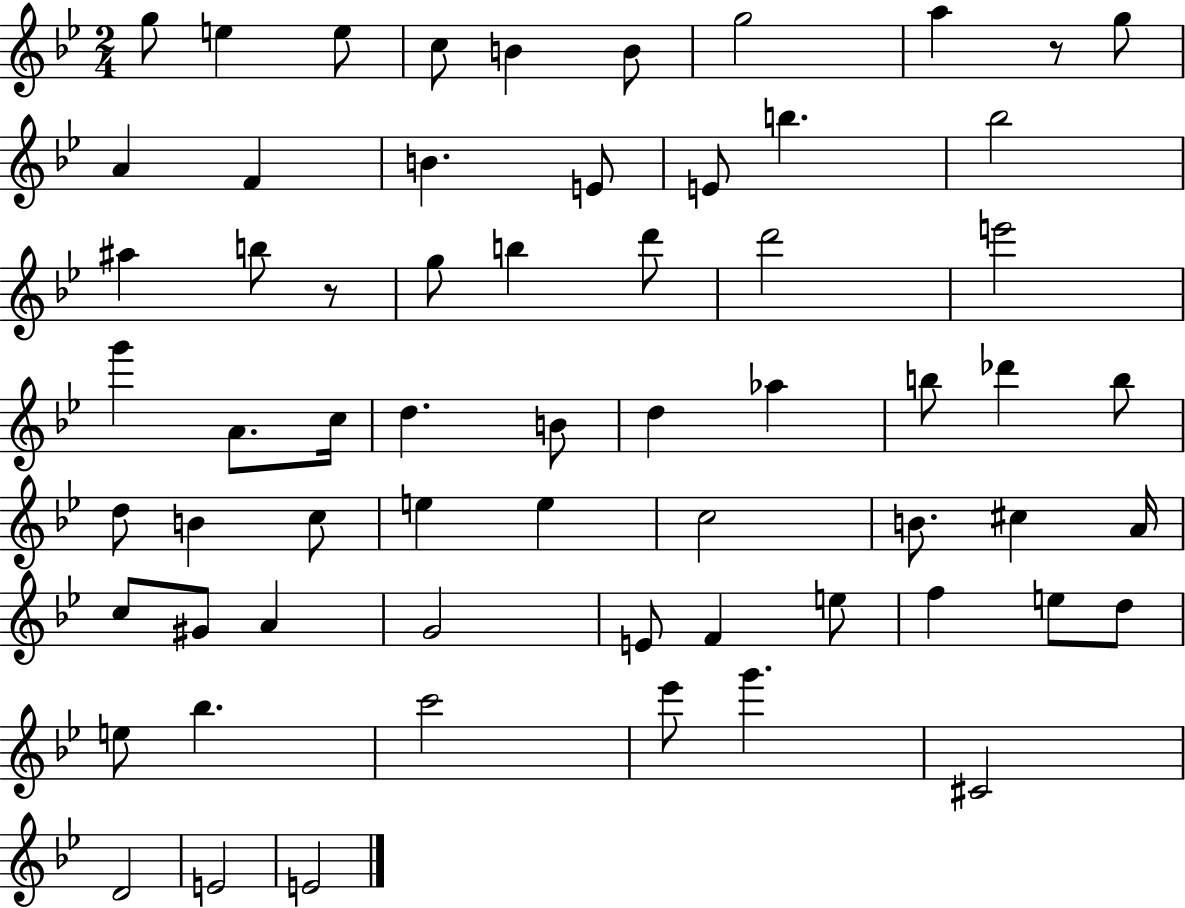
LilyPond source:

{
  \clef treble
  \numericTimeSignature
  \time 2/4
  \key bes \major
  g''8 e''4 e''8 | c''8 b'4 b'8 | g''2 | a''4 r8 g''8 | \break a'4 f'4 | b'4. e'8 | e'8 b''4. | bes''2 | \break ais''4 b''8 r8 | g''8 b''4 d'''8 | d'''2 | e'''2 | \break g'''4 a'8. c''16 | d''4. b'8 | d''4 aes''4 | b''8 des'''4 b''8 | \break d''8 b'4 c''8 | e''4 e''4 | c''2 | b'8. cis''4 a'16 | \break c''8 gis'8 a'4 | g'2 | e'8 f'4 e''8 | f''4 e''8 d''8 | \break e''8 bes''4. | c'''2 | ees'''8 g'''4. | cis'2 | \break d'2 | e'2 | e'2 | \bar "|."
}